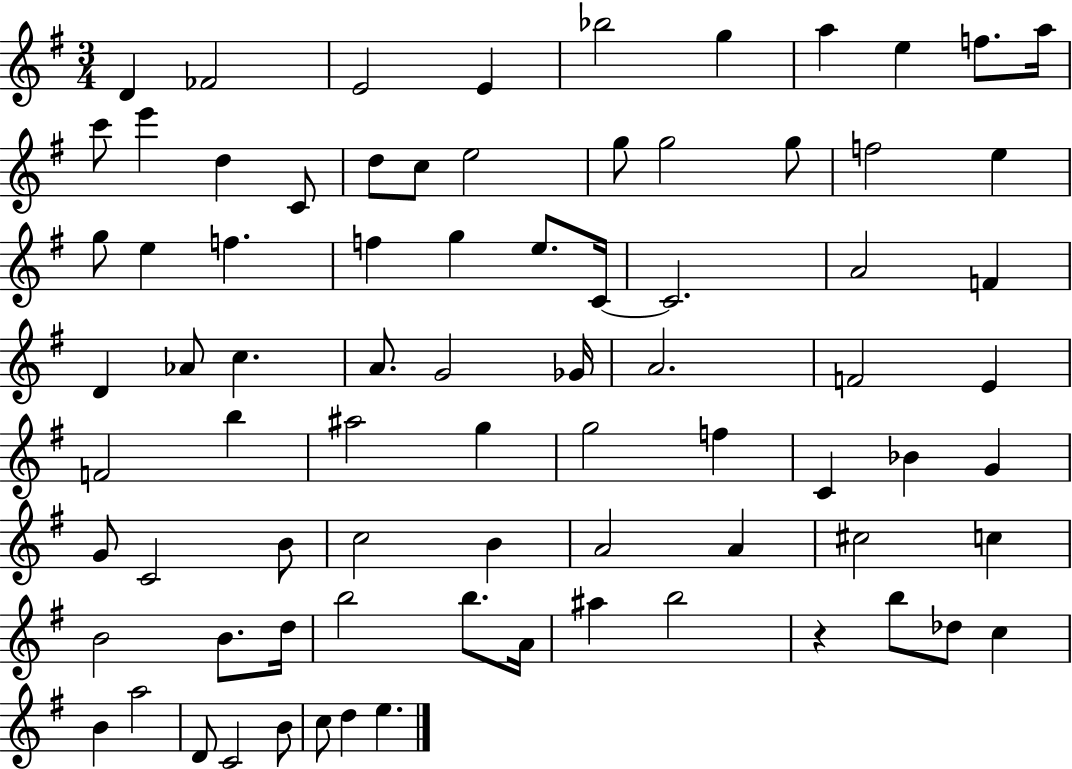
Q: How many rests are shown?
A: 1